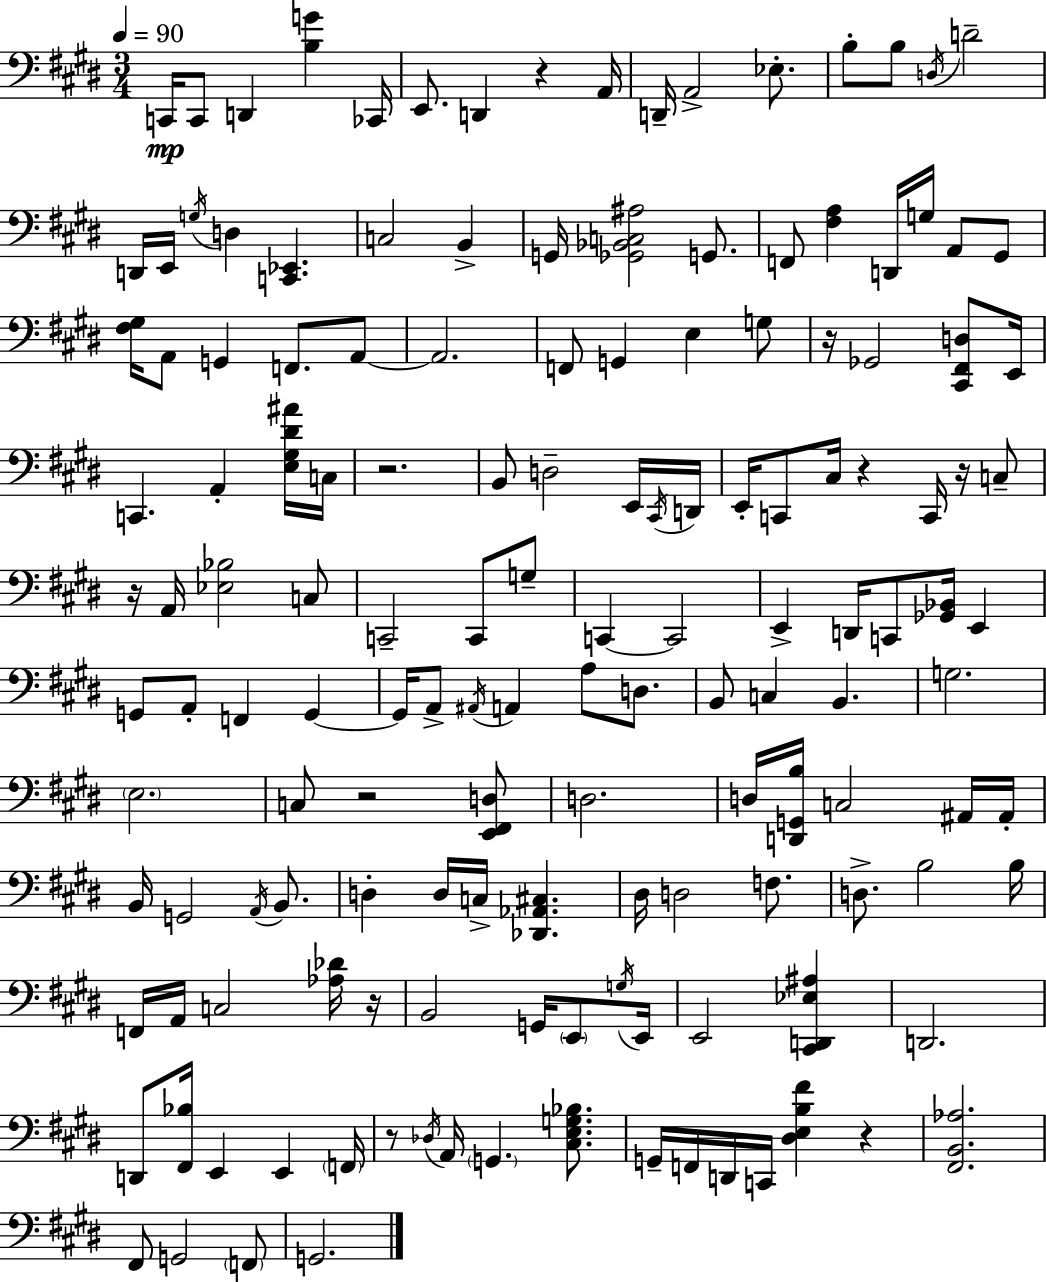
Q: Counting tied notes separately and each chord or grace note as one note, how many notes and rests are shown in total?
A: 149